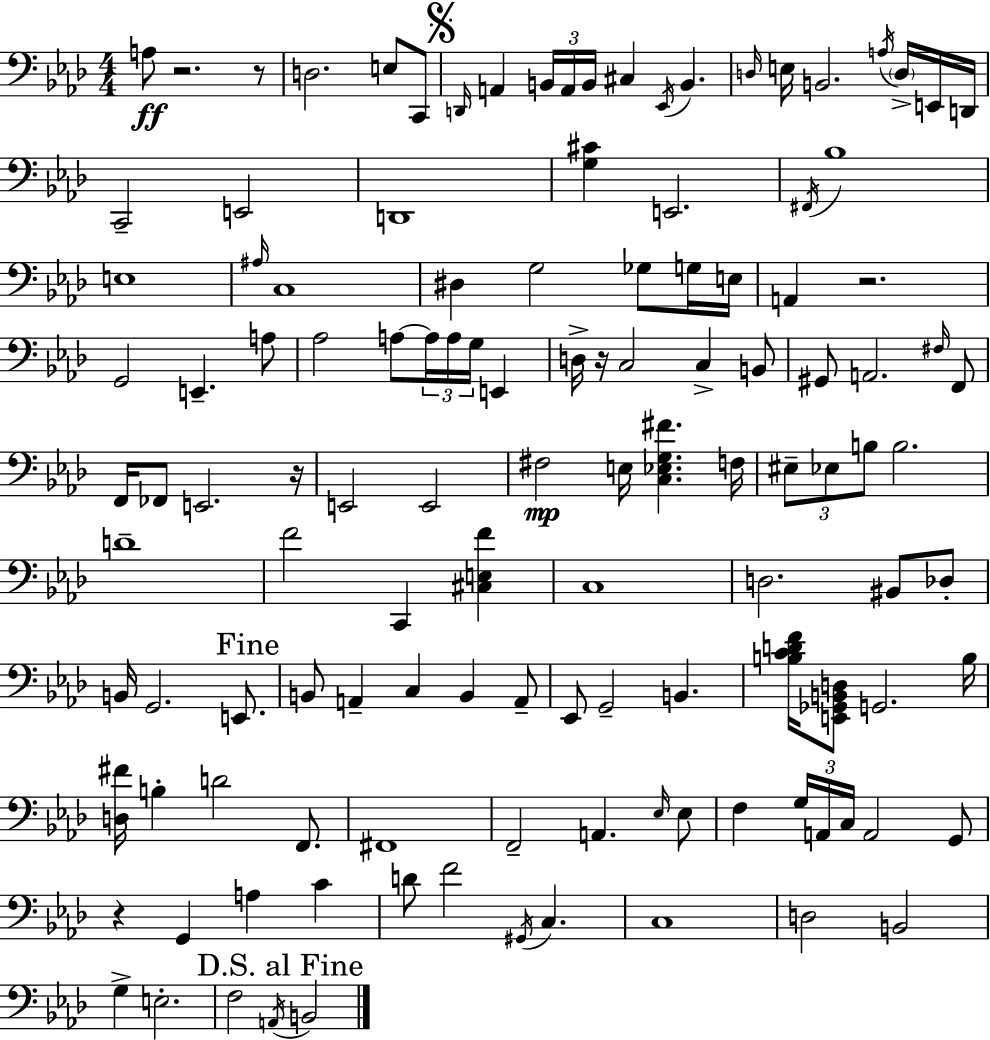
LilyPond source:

{
  \clef bass
  \numericTimeSignature
  \time 4/4
  \key f \minor
  a8\ff r2. r8 | d2. e8 c,8 | \mark \markup { \musicglyph "scripts.segno" } \grace { d,16 } a,4 \tuplet 3/2 { b,16 a,16 b,16 } cis4 \acciaccatura { ees,16 } b,4. | \grace { d16 } e16 b,2. \acciaccatura { a16 } \parenthesize d16-> e,16 d,16 | \break c,2-- e,2 | d,1 | <g cis'>4 e,2. | \acciaccatura { fis,16 } bes1 | \break e1 | \grace { ais16 } c1 | dis4 g2 ges8 g16 e16 | a,4 r2. | \break g,2 e,4.-- a8 | aes2 a8~ \tuplet 3/2 { a16 a16 g16 } e,4 | d16-> r16 c2 c4-> b,8 | gis,8 a,2. \grace { fis16 } f,8 | \break f,16 fes,8 e,2. r16 | e,2 e,2 | fis2\mp e16 <c ees g fis'>4. f16 | \tuplet 3/2 { eis8-- ees8 b8 } b2. | \break d'1-- | f'2 c,4 <cis e f'>4 | c1 | d2. bis,8 des8-. | \break b,16 g,2. e,8. | \once \override Score.RehearsalMark.break-visibility = #begin-of-line-invisible \once \override Score.RehearsalMark.self-alignment-X = #RIGHT \mark "Fine" b,8 a,4-- c4 b,4 a,8-- | ees,8 g,2-- b,4. | <b c' d' f'>16 <e, ges, b, d>8 g,2. b16 | \break <d fis'>16 b4-. d'2 f,8. | fis,1 | f,2-- a,4. \grace { ees16 } ees8 | f4 \tuplet 3/2 { g16 a,16 c16 } a,2 g,8 | \break r4 g,4 a4 c'4 | d'8 f'2 \acciaccatura { gis,16 } c4. | c1 | d2 b,2 | \break g4-> e2.-. | f2 \acciaccatura { a,16 } b,2 | \once \override Score.RehearsalMark.break-visibility = #begin-of-line-invisible \once \override Score.RehearsalMark.self-alignment-X = #RIGHT \mark "D.S. al Fine" \bar "|."
}